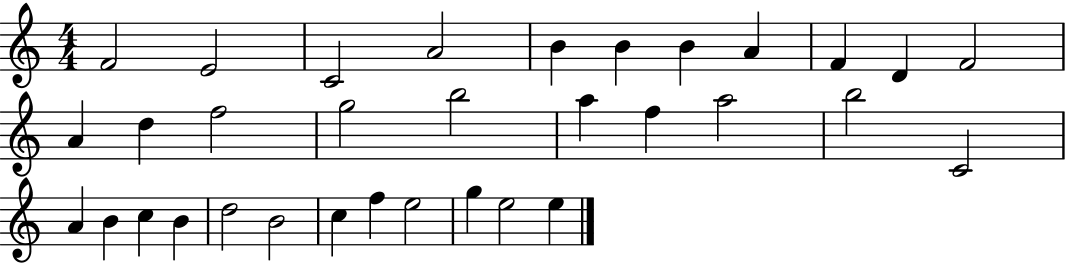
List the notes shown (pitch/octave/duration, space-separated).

F4/h E4/h C4/h A4/h B4/q B4/q B4/q A4/q F4/q D4/q F4/h A4/q D5/q F5/h G5/h B5/h A5/q F5/q A5/h B5/h C4/h A4/q B4/q C5/q B4/q D5/h B4/h C5/q F5/q E5/h G5/q E5/h E5/q